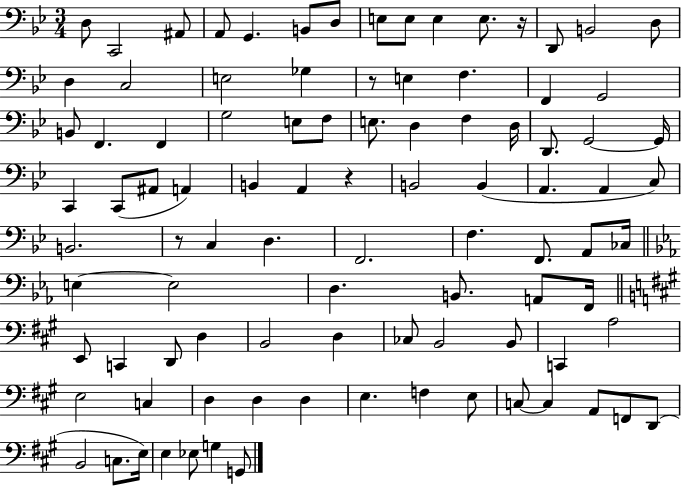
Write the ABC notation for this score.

X:1
T:
M:3/4
L:1/8
K:Bb clef=bass
D, C,,4 ^A,, | A,, G,,3 =B,, D, | =E, =E, =E,2 =E,3/2 z/2 | D,, =B,,4 D, |
D,2 C,4 | =E,4 _G,2 | z =E,2 F,3 | F,,2 G,,4 |
=B,, F,,3 F,,2 | G,4 =E, F, | =E,3/2 D,2 F,2 D,/2 | D,,3/2 G,,4- G,,/2 |
C,,2 (C,, ^A,, =A,,2) | =B,,2 A,,2 z2 | =B,,4 (=B,,2 | A,,3 A,,2 C,) |
=B,,6 | z C,2 D,3 | F,,6 | F,3 F,,3/2 A,, _C,/2 ||
K:Eb clef=bass
=E,2- =E,4 | D,3 =B,,3/2 =A,, F,,/2 ||
K:A clef=bass
E,, =C,,2 D,, D,2 | B,,4 D,2 | _C, B,,4 B,, | =C,,2 A,4 |
E,4 =C,2 | D,2 D,2 D,2 | E,3 =F,2 E, | =C,- =C,2 A,, =F,, (D,, |
B,,4 =C,3/2 E,/2) | E,2 _E, =G,2 =G,, |]